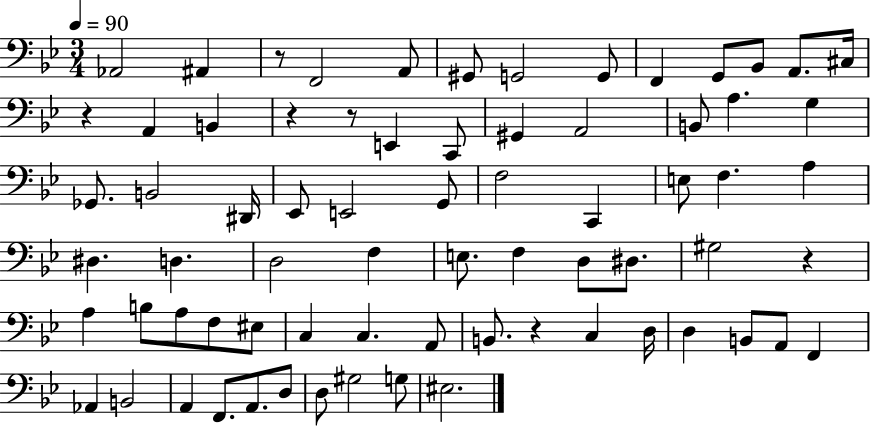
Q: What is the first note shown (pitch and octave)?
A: Ab2